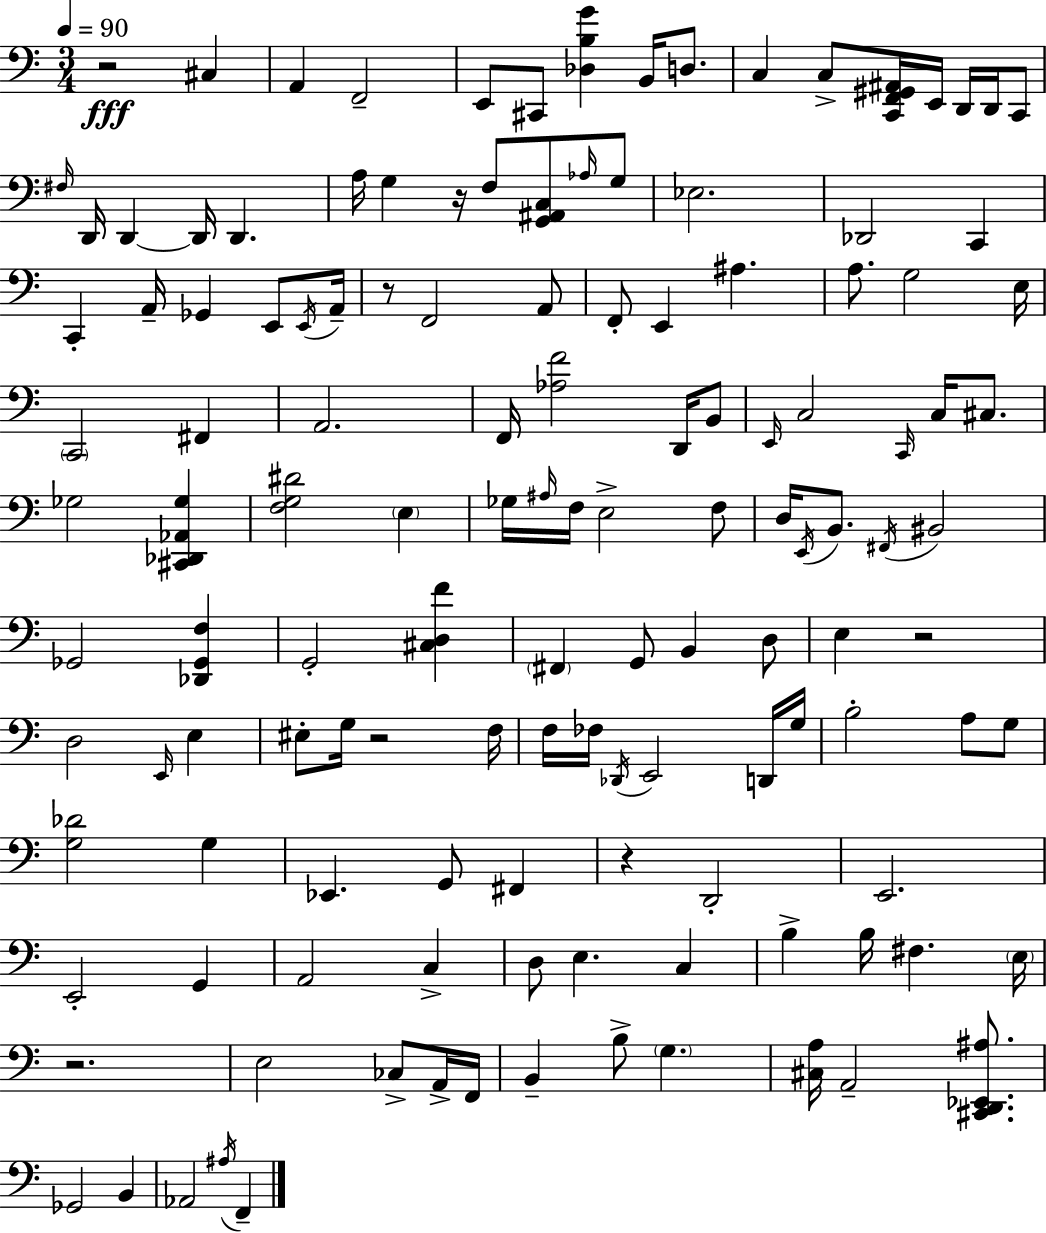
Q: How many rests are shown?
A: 7